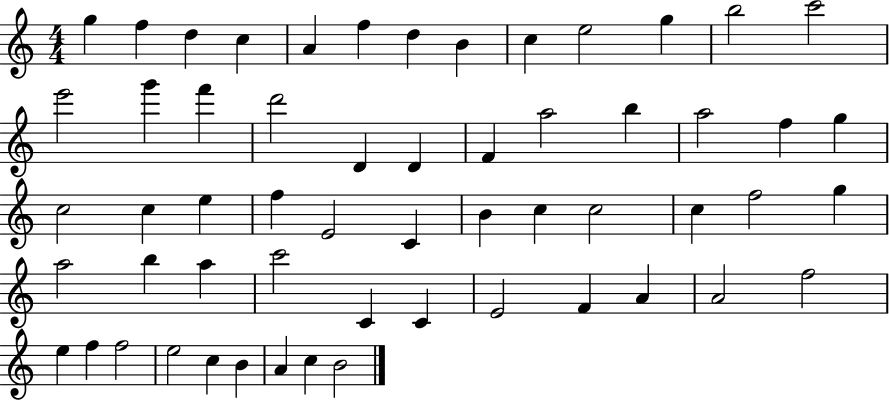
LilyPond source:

{
  \clef treble
  \numericTimeSignature
  \time 4/4
  \key c \major
  g''4 f''4 d''4 c''4 | a'4 f''4 d''4 b'4 | c''4 e''2 g''4 | b''2 c'''2 | \break e'''2 g'''4 f'''4 | d'''2 d'4 d'4 | f'4 a''2 b''4 | a''2 f''4 g''4 | \break c''2 c''4 e''4 | f''4 e'2 c'4 | b'4 c''4 c''2 | c''4 f''2 g''4 | \break a''2 b''4 a''4 | c'''2 c'4 c'4 | e'2 f'4 a'4 | a'2 f''2 | \break e''4 f''4 f''2 | e''2 c''4 b'4 | a'4 c''4 b'2 | \bar "|."
}